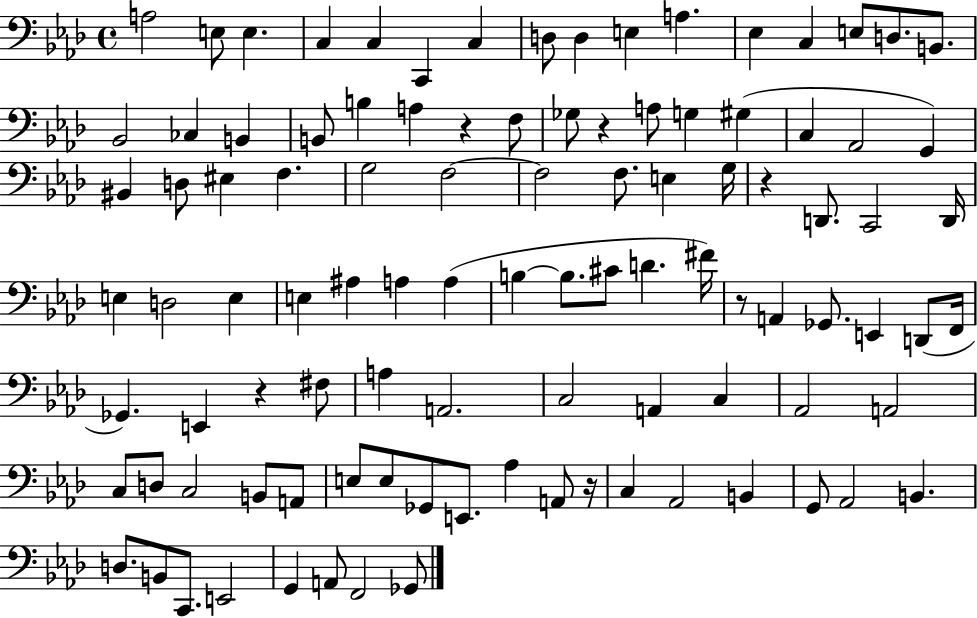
{
  \clef bass
  \time 4/4
  \defaultTimeSignature
  \key aes \major
  a2 e8 e4. | c4 c4 c,4 c4 | d8 d4 e4 a4. | ees4 c4 e8 d8. b,8. | \break bes,2 ces4 b,4 | b,8 b4 a4 r4 f8 | ges8 r4 a8 g4 gis4( | c4 aes,2 g,4) | \break bis,4 d8 eis4 f4. | g2 f2~ | f2 f8. e4 g16 | r4 d,8. c,2 d,16 | \break e4 d2 e4 | e4 ais4 a4 a4( | b4~ b8. cis'8 d'4. fis'16) | r8 a,4 ges,8. e,4 d,8( f,16 | \break ges,4.) e,4 r4 fis8 | a4 a,2. | c2 a,4 c4 | aes,2 a,2 | \break c8 d8 c2 b,8 a,8 | e8 e8 ges,8 e,8. aes4 a,8 r16 | c4 aes,2 b,4 | g,8 aes,2 b,4. | \break d8. b,8 c,8. e,2 | g,4 a,8 f,2 ges,8 | \bar "|."
}